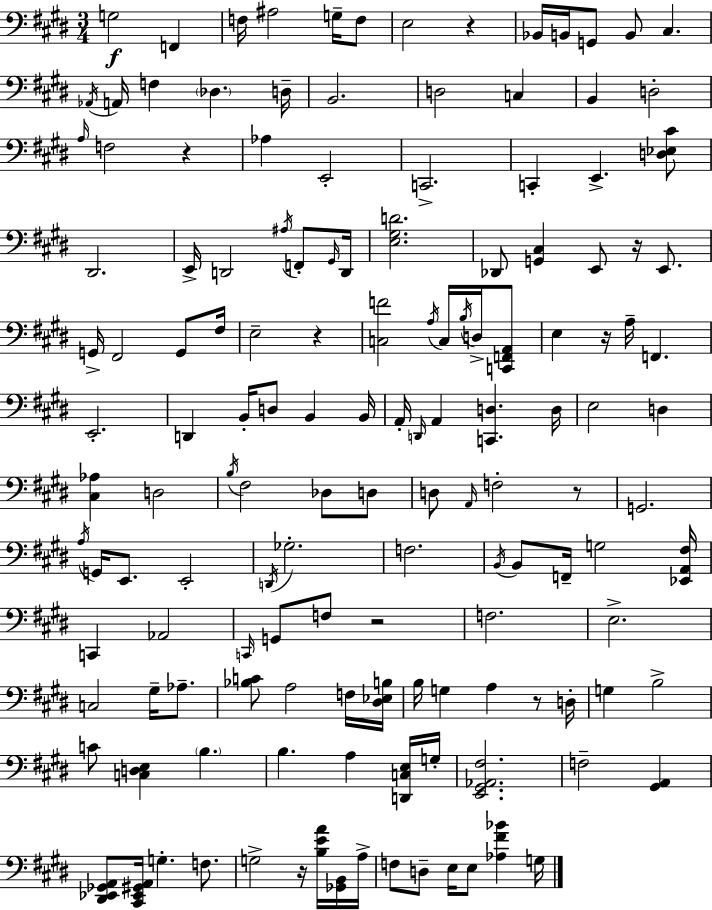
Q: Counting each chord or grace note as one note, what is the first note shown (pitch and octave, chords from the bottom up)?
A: G3